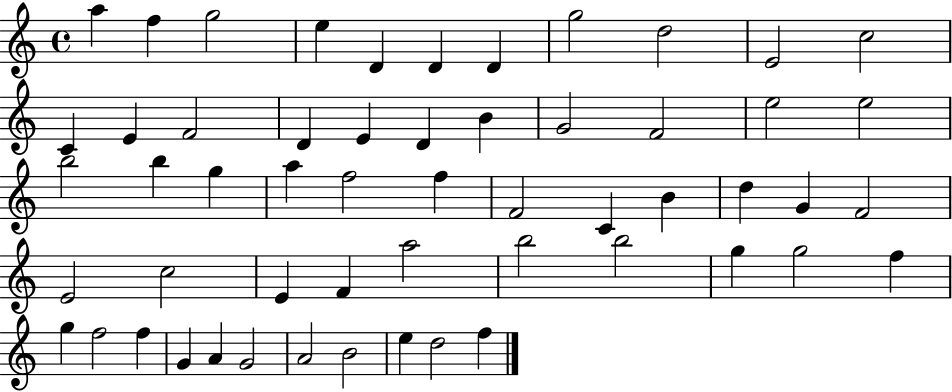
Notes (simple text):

A5/q F5/q G5/h E5/q D4/q D4/q D4/q G5/h D5/h E4/h C5/h C4/q E4/q F4/h D4/q E4/q D4/q B4/q G4/h F4/h E5/h E5/h B5/h B5/q G5/q A5/q F5/h F5/q F4/h C4/q B4/q D5/q G4/q F4/h E4/h C5/h E4/q F4/q A5/h B5/h B5/h G5/q G5/h F5/q G5/q F5/h F5/q G4/q A4/q G4/h A4/h B4/h E5/q D5/h F5/q